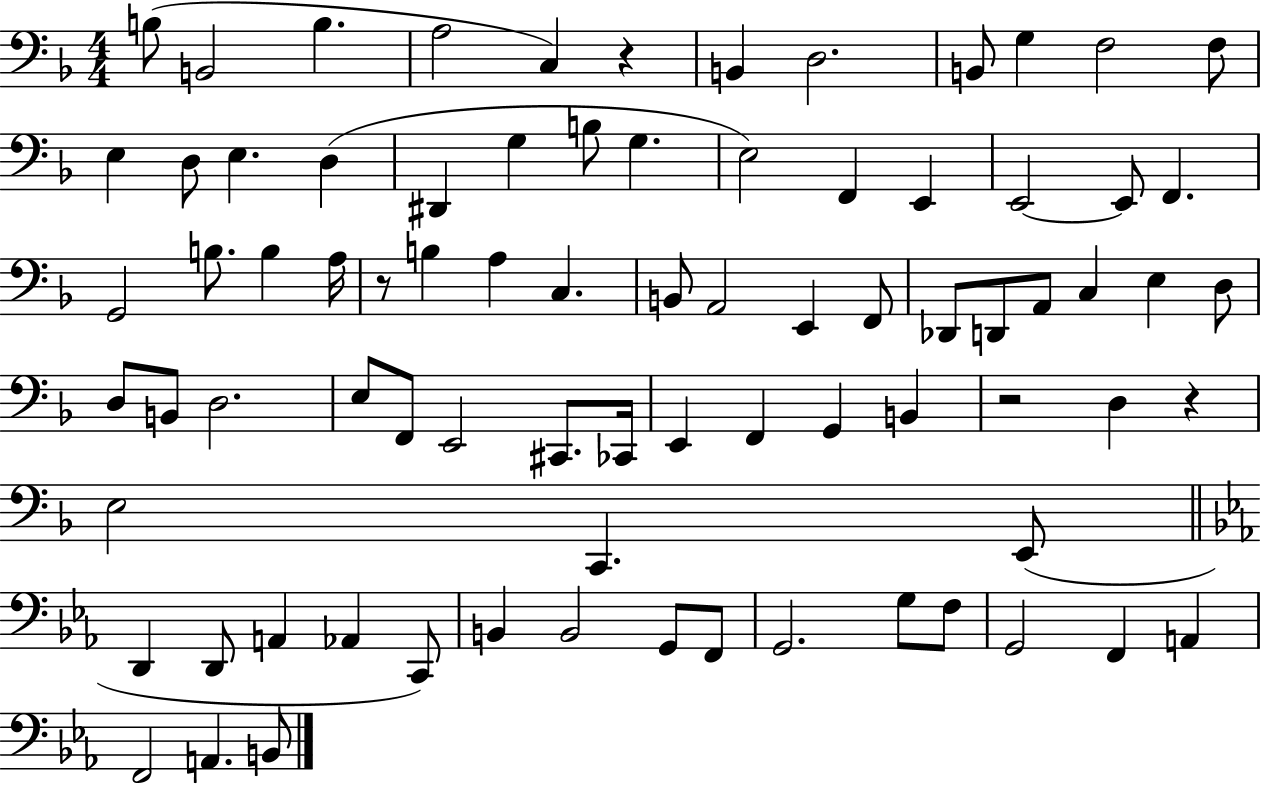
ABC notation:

X:1
T:
M:4/4
L:1/8
K:F clef=bass
(=B, =B,,4 =B,3 | A,4 C,2) z2 | =B,,2 D,6 | =B,, G,2 F,4 F, |
E,2 D, E,3 (D,2 | ^D,,2 G,2 =B, G,3 | E,4) F,,2 E,,2 | E,,4- E,, F,,3 |
G,,4 =B,3/2 =B,2 A,/2 | z =B,2 A,2 C,3 | =B,, A,,4 E,,2 F,, | _D,, =D,, A,, C,2 E,2 =D, |
D, =B,, D,6 | E, F,, E,,4 ^C,,3/2 _C,,/2 | E,,2 F,,2 G,,2 =B,,2 | z4 D,2 z2 |
E,4 C,,3 (E,, ||
K:Eb clef=bass
D,,2 D,, =A,,2 _A,,2 C,,) | =B,,2 =B,,4 G,, F,, | G,,6 G, F, | G,,4 F,,2 =A,,2 |
F,,4 =A,,3 =B,, |]